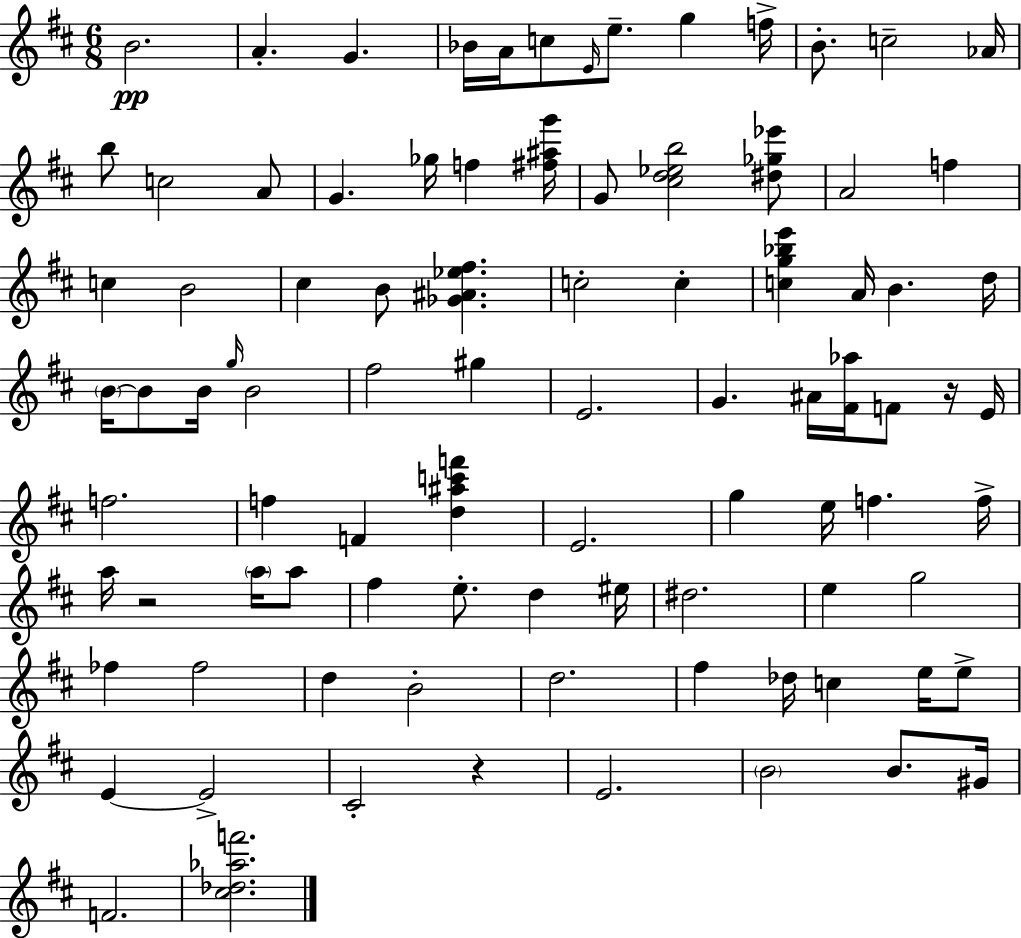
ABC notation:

X:1
T:
M:6/8
L:1/8
K:D
!pp!B6 | .A3 G3 | _B/2 A/2 =c {E/2} !tenuto!e3/2 g2 !accent!=f/2 | .B3/2 !tenuto!=c4 _A/2 |
b =c4 A | G3 _g/2 =f2 [^f^a=g']/2 | G [cd_eb]4 [^d_g_e'] | A4 =f2 |
=c2 B4 | c2 B [_G^A_ef]3 | .=c4 .=c2 | [=cg_be']2 A/2 =B3 d/2 |
B/2- B B/2 {g/2} B4 | f4 ^g2 | E6 | G3 ^A/2 [F_a]/2 =F z/2 E/2 |
=f6 | =f2 =F2 [d^a=c'=f']2 | E6 | g2 e/2 =f3 !accent!=f/2 |
a/2 z4 a/2 a | f2 .e3/2 d2 ^e/2 | ^d6 | e2 g4 |
_f2 _f4 | d2 .B4 | d6 | f2 _d/2 =c2 e/2 !accent!e |
E2- !accent!E4 | .C4 z2 | E6 | B4 B3/2 ^G/2 |
=F6 | [c_d_a=f']6 |]